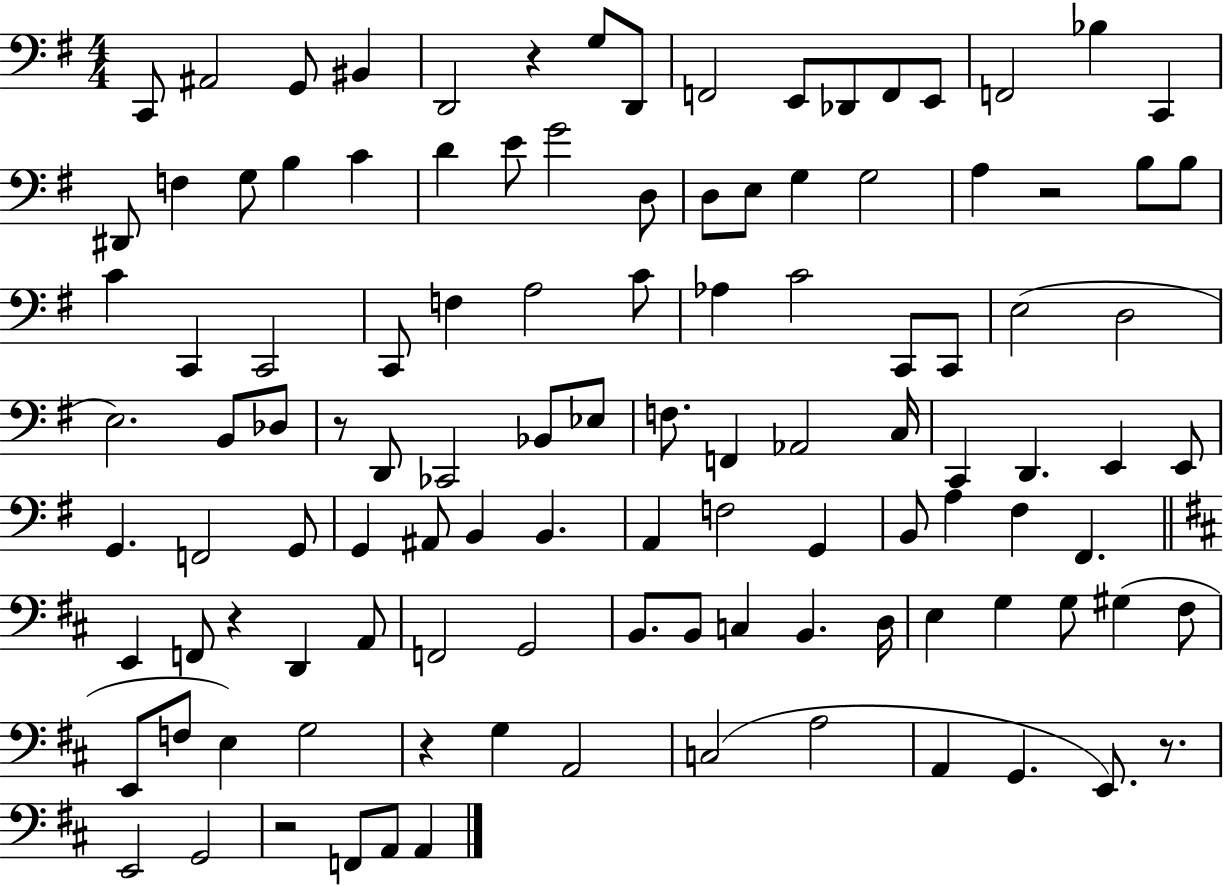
{
  \clef bass
  \numericTimeSignature
  \time 4/4
  \key g \major
  c,8 ais,2 g,8 bis,4 | d,2 r4 g8 d,8 | f,2 e,8 des,8 f,8 e,8 | f,2 bes4 c,4 | \break dis,8 f4 g8 b4 c'4 | d'4 e'8 g'2 d8 | d8 e8 g4 g2 | a4 r2 b8 b8 | \break c'4 c,4 c,2 | c,8 f4 a2 c'8 | aes4 c'2 c,8 c,8 | e2( d2 | \break e2.) b,8 des8 | r8 d,8 ces,2 bes,8 ees8 | f8. f,4 aes,2 c16 | c,4 d,4. e,4 e,8 | \break g,4. f,2 g,8 | g,4 ais,8 b,4 b,4. | a,4 f2 g,4 | b,8 a4 fis4 fis,4. | \break \bar "||" \break \key d \major e,4 f,8 r4 d,4 a,8 | f,2 g,2 | b,8. b,8 c4 b,4. d16 | e4 g4 g8 gis4( fis8 | \break e,8 f8 e4) g2 | r4 g4 a,2 | c2( a2 | a,4 g,4. e,8.) r8. | \break e,2 g,2 | r2 f,8 a,8 a,4 | \bar "|."
}